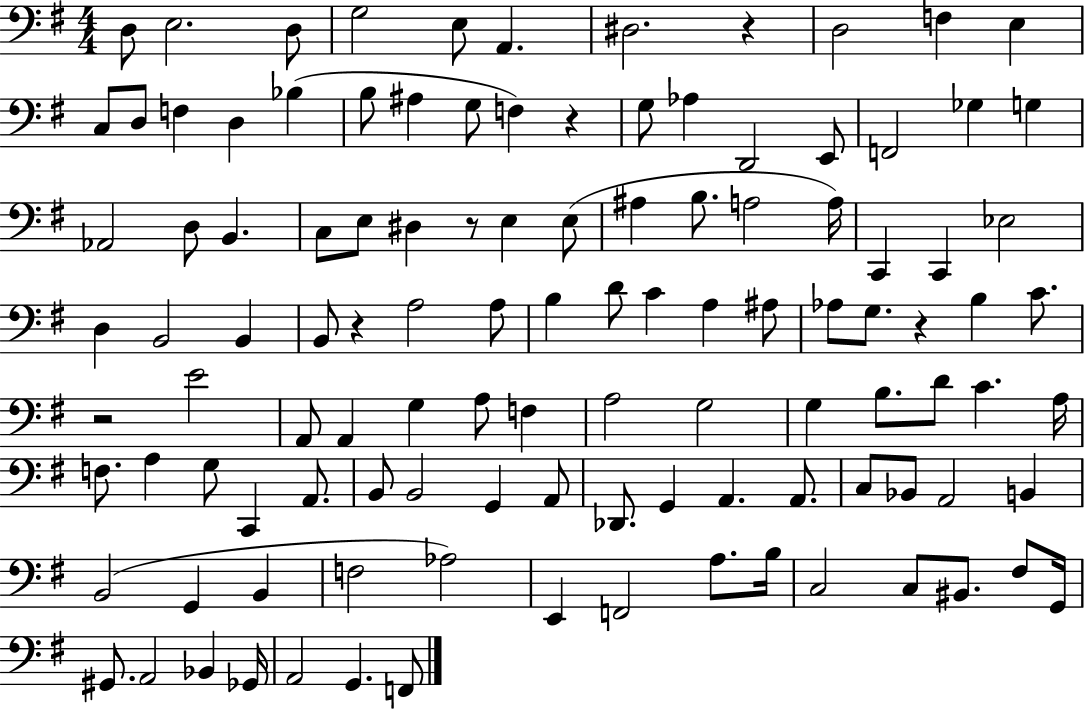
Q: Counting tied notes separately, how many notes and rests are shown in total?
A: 113